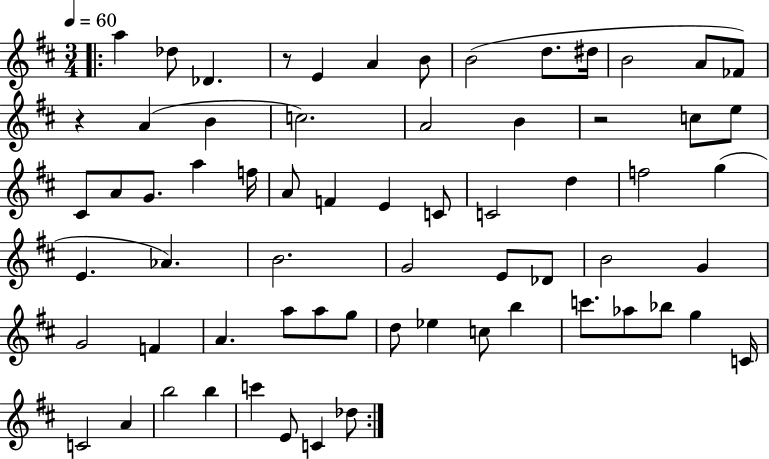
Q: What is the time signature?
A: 3/4